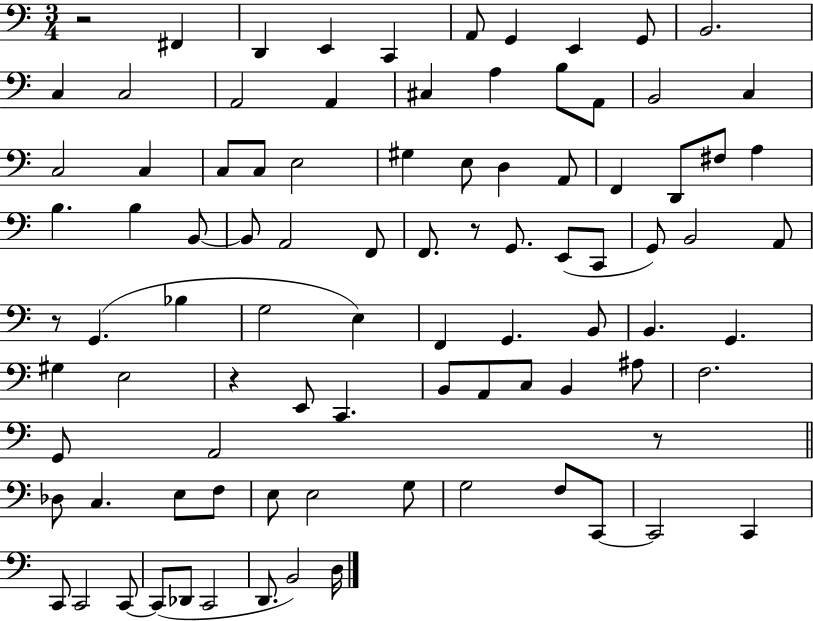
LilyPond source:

{
  \clef bass
  \numericTimeSignature
  \time 3/4
  \key c \major
  r2 fis,4 | d,4 e,4 c,4 | a,8 g,4 e,4 g,8 | b,2. | \break c4 c2 | a,2 a,4 | cis4 a4 b8 a,8 | b,2 c4 | \break c2 c4 | c8 c8 e2 | gis4 e8 d4 a,8 | f,4 d,8 fis8 a4 | \break b4. b4 b,8~ | b,8 a,2 f,8 | f,8. r8 g,8. e,8( c,8 | g,8) b,2 a,8 | \break r8 g,4.( bes4 | g2 e4) | f,4 g,4. b,8 | b,4. g,4. | \break gis4 e2 | r4 e,8 c,4. | b,8 a,8 c8 b,4 ais8 | f2. | \break g,8 a,2 r8 | \bar "||" \break \key a \minor des8 c4. e8 f8 | e8 e2 g8 | g2 f8 c,8~ | c,2 c,4 | \break c,8 c,2 c,8~ | c,8( des,8 c,2 | d,8. b,2) d16 | \bar "|."
}